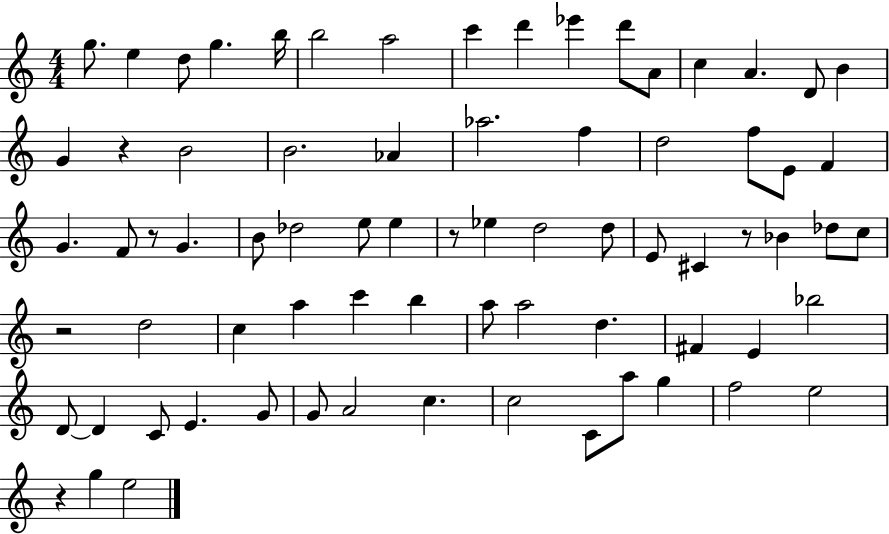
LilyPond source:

{
  \clef treble
  \numericTimeSignature
  \time 4/4
  \key c \major
  g''8. e''4 d''8 g''4. b''16 | b''2 a''2 | c'''4 d'''4 ees'''4 d'''8 a'8 | c''4 a'4. d'8 b'4 | \break g'4 r4 b'2 | b'2. aes'4 | aes''2. f''4 | d''2 f''8 e'8 f'4 | \break g'4. f'8 r8 g'4. | b'8 des''2 e''8 e''4 | r8 ees''4 d''2 d''8 | e'8 cis'4 r8 bes'4 des''8 c''8 | \break r2 d''2 | c''4 a''4 c'''4 b''4 | a''8 a''2 d''4. | fis'4 e'4 bes''2 | \break d'8~ d'4 c'8 e'4. g'8 | g'8 a'2 c''4. | c''2 c'8 a''8 g''4 | f''2 e''2 | \break r4 g''4 e''2 | \bar "|."
}